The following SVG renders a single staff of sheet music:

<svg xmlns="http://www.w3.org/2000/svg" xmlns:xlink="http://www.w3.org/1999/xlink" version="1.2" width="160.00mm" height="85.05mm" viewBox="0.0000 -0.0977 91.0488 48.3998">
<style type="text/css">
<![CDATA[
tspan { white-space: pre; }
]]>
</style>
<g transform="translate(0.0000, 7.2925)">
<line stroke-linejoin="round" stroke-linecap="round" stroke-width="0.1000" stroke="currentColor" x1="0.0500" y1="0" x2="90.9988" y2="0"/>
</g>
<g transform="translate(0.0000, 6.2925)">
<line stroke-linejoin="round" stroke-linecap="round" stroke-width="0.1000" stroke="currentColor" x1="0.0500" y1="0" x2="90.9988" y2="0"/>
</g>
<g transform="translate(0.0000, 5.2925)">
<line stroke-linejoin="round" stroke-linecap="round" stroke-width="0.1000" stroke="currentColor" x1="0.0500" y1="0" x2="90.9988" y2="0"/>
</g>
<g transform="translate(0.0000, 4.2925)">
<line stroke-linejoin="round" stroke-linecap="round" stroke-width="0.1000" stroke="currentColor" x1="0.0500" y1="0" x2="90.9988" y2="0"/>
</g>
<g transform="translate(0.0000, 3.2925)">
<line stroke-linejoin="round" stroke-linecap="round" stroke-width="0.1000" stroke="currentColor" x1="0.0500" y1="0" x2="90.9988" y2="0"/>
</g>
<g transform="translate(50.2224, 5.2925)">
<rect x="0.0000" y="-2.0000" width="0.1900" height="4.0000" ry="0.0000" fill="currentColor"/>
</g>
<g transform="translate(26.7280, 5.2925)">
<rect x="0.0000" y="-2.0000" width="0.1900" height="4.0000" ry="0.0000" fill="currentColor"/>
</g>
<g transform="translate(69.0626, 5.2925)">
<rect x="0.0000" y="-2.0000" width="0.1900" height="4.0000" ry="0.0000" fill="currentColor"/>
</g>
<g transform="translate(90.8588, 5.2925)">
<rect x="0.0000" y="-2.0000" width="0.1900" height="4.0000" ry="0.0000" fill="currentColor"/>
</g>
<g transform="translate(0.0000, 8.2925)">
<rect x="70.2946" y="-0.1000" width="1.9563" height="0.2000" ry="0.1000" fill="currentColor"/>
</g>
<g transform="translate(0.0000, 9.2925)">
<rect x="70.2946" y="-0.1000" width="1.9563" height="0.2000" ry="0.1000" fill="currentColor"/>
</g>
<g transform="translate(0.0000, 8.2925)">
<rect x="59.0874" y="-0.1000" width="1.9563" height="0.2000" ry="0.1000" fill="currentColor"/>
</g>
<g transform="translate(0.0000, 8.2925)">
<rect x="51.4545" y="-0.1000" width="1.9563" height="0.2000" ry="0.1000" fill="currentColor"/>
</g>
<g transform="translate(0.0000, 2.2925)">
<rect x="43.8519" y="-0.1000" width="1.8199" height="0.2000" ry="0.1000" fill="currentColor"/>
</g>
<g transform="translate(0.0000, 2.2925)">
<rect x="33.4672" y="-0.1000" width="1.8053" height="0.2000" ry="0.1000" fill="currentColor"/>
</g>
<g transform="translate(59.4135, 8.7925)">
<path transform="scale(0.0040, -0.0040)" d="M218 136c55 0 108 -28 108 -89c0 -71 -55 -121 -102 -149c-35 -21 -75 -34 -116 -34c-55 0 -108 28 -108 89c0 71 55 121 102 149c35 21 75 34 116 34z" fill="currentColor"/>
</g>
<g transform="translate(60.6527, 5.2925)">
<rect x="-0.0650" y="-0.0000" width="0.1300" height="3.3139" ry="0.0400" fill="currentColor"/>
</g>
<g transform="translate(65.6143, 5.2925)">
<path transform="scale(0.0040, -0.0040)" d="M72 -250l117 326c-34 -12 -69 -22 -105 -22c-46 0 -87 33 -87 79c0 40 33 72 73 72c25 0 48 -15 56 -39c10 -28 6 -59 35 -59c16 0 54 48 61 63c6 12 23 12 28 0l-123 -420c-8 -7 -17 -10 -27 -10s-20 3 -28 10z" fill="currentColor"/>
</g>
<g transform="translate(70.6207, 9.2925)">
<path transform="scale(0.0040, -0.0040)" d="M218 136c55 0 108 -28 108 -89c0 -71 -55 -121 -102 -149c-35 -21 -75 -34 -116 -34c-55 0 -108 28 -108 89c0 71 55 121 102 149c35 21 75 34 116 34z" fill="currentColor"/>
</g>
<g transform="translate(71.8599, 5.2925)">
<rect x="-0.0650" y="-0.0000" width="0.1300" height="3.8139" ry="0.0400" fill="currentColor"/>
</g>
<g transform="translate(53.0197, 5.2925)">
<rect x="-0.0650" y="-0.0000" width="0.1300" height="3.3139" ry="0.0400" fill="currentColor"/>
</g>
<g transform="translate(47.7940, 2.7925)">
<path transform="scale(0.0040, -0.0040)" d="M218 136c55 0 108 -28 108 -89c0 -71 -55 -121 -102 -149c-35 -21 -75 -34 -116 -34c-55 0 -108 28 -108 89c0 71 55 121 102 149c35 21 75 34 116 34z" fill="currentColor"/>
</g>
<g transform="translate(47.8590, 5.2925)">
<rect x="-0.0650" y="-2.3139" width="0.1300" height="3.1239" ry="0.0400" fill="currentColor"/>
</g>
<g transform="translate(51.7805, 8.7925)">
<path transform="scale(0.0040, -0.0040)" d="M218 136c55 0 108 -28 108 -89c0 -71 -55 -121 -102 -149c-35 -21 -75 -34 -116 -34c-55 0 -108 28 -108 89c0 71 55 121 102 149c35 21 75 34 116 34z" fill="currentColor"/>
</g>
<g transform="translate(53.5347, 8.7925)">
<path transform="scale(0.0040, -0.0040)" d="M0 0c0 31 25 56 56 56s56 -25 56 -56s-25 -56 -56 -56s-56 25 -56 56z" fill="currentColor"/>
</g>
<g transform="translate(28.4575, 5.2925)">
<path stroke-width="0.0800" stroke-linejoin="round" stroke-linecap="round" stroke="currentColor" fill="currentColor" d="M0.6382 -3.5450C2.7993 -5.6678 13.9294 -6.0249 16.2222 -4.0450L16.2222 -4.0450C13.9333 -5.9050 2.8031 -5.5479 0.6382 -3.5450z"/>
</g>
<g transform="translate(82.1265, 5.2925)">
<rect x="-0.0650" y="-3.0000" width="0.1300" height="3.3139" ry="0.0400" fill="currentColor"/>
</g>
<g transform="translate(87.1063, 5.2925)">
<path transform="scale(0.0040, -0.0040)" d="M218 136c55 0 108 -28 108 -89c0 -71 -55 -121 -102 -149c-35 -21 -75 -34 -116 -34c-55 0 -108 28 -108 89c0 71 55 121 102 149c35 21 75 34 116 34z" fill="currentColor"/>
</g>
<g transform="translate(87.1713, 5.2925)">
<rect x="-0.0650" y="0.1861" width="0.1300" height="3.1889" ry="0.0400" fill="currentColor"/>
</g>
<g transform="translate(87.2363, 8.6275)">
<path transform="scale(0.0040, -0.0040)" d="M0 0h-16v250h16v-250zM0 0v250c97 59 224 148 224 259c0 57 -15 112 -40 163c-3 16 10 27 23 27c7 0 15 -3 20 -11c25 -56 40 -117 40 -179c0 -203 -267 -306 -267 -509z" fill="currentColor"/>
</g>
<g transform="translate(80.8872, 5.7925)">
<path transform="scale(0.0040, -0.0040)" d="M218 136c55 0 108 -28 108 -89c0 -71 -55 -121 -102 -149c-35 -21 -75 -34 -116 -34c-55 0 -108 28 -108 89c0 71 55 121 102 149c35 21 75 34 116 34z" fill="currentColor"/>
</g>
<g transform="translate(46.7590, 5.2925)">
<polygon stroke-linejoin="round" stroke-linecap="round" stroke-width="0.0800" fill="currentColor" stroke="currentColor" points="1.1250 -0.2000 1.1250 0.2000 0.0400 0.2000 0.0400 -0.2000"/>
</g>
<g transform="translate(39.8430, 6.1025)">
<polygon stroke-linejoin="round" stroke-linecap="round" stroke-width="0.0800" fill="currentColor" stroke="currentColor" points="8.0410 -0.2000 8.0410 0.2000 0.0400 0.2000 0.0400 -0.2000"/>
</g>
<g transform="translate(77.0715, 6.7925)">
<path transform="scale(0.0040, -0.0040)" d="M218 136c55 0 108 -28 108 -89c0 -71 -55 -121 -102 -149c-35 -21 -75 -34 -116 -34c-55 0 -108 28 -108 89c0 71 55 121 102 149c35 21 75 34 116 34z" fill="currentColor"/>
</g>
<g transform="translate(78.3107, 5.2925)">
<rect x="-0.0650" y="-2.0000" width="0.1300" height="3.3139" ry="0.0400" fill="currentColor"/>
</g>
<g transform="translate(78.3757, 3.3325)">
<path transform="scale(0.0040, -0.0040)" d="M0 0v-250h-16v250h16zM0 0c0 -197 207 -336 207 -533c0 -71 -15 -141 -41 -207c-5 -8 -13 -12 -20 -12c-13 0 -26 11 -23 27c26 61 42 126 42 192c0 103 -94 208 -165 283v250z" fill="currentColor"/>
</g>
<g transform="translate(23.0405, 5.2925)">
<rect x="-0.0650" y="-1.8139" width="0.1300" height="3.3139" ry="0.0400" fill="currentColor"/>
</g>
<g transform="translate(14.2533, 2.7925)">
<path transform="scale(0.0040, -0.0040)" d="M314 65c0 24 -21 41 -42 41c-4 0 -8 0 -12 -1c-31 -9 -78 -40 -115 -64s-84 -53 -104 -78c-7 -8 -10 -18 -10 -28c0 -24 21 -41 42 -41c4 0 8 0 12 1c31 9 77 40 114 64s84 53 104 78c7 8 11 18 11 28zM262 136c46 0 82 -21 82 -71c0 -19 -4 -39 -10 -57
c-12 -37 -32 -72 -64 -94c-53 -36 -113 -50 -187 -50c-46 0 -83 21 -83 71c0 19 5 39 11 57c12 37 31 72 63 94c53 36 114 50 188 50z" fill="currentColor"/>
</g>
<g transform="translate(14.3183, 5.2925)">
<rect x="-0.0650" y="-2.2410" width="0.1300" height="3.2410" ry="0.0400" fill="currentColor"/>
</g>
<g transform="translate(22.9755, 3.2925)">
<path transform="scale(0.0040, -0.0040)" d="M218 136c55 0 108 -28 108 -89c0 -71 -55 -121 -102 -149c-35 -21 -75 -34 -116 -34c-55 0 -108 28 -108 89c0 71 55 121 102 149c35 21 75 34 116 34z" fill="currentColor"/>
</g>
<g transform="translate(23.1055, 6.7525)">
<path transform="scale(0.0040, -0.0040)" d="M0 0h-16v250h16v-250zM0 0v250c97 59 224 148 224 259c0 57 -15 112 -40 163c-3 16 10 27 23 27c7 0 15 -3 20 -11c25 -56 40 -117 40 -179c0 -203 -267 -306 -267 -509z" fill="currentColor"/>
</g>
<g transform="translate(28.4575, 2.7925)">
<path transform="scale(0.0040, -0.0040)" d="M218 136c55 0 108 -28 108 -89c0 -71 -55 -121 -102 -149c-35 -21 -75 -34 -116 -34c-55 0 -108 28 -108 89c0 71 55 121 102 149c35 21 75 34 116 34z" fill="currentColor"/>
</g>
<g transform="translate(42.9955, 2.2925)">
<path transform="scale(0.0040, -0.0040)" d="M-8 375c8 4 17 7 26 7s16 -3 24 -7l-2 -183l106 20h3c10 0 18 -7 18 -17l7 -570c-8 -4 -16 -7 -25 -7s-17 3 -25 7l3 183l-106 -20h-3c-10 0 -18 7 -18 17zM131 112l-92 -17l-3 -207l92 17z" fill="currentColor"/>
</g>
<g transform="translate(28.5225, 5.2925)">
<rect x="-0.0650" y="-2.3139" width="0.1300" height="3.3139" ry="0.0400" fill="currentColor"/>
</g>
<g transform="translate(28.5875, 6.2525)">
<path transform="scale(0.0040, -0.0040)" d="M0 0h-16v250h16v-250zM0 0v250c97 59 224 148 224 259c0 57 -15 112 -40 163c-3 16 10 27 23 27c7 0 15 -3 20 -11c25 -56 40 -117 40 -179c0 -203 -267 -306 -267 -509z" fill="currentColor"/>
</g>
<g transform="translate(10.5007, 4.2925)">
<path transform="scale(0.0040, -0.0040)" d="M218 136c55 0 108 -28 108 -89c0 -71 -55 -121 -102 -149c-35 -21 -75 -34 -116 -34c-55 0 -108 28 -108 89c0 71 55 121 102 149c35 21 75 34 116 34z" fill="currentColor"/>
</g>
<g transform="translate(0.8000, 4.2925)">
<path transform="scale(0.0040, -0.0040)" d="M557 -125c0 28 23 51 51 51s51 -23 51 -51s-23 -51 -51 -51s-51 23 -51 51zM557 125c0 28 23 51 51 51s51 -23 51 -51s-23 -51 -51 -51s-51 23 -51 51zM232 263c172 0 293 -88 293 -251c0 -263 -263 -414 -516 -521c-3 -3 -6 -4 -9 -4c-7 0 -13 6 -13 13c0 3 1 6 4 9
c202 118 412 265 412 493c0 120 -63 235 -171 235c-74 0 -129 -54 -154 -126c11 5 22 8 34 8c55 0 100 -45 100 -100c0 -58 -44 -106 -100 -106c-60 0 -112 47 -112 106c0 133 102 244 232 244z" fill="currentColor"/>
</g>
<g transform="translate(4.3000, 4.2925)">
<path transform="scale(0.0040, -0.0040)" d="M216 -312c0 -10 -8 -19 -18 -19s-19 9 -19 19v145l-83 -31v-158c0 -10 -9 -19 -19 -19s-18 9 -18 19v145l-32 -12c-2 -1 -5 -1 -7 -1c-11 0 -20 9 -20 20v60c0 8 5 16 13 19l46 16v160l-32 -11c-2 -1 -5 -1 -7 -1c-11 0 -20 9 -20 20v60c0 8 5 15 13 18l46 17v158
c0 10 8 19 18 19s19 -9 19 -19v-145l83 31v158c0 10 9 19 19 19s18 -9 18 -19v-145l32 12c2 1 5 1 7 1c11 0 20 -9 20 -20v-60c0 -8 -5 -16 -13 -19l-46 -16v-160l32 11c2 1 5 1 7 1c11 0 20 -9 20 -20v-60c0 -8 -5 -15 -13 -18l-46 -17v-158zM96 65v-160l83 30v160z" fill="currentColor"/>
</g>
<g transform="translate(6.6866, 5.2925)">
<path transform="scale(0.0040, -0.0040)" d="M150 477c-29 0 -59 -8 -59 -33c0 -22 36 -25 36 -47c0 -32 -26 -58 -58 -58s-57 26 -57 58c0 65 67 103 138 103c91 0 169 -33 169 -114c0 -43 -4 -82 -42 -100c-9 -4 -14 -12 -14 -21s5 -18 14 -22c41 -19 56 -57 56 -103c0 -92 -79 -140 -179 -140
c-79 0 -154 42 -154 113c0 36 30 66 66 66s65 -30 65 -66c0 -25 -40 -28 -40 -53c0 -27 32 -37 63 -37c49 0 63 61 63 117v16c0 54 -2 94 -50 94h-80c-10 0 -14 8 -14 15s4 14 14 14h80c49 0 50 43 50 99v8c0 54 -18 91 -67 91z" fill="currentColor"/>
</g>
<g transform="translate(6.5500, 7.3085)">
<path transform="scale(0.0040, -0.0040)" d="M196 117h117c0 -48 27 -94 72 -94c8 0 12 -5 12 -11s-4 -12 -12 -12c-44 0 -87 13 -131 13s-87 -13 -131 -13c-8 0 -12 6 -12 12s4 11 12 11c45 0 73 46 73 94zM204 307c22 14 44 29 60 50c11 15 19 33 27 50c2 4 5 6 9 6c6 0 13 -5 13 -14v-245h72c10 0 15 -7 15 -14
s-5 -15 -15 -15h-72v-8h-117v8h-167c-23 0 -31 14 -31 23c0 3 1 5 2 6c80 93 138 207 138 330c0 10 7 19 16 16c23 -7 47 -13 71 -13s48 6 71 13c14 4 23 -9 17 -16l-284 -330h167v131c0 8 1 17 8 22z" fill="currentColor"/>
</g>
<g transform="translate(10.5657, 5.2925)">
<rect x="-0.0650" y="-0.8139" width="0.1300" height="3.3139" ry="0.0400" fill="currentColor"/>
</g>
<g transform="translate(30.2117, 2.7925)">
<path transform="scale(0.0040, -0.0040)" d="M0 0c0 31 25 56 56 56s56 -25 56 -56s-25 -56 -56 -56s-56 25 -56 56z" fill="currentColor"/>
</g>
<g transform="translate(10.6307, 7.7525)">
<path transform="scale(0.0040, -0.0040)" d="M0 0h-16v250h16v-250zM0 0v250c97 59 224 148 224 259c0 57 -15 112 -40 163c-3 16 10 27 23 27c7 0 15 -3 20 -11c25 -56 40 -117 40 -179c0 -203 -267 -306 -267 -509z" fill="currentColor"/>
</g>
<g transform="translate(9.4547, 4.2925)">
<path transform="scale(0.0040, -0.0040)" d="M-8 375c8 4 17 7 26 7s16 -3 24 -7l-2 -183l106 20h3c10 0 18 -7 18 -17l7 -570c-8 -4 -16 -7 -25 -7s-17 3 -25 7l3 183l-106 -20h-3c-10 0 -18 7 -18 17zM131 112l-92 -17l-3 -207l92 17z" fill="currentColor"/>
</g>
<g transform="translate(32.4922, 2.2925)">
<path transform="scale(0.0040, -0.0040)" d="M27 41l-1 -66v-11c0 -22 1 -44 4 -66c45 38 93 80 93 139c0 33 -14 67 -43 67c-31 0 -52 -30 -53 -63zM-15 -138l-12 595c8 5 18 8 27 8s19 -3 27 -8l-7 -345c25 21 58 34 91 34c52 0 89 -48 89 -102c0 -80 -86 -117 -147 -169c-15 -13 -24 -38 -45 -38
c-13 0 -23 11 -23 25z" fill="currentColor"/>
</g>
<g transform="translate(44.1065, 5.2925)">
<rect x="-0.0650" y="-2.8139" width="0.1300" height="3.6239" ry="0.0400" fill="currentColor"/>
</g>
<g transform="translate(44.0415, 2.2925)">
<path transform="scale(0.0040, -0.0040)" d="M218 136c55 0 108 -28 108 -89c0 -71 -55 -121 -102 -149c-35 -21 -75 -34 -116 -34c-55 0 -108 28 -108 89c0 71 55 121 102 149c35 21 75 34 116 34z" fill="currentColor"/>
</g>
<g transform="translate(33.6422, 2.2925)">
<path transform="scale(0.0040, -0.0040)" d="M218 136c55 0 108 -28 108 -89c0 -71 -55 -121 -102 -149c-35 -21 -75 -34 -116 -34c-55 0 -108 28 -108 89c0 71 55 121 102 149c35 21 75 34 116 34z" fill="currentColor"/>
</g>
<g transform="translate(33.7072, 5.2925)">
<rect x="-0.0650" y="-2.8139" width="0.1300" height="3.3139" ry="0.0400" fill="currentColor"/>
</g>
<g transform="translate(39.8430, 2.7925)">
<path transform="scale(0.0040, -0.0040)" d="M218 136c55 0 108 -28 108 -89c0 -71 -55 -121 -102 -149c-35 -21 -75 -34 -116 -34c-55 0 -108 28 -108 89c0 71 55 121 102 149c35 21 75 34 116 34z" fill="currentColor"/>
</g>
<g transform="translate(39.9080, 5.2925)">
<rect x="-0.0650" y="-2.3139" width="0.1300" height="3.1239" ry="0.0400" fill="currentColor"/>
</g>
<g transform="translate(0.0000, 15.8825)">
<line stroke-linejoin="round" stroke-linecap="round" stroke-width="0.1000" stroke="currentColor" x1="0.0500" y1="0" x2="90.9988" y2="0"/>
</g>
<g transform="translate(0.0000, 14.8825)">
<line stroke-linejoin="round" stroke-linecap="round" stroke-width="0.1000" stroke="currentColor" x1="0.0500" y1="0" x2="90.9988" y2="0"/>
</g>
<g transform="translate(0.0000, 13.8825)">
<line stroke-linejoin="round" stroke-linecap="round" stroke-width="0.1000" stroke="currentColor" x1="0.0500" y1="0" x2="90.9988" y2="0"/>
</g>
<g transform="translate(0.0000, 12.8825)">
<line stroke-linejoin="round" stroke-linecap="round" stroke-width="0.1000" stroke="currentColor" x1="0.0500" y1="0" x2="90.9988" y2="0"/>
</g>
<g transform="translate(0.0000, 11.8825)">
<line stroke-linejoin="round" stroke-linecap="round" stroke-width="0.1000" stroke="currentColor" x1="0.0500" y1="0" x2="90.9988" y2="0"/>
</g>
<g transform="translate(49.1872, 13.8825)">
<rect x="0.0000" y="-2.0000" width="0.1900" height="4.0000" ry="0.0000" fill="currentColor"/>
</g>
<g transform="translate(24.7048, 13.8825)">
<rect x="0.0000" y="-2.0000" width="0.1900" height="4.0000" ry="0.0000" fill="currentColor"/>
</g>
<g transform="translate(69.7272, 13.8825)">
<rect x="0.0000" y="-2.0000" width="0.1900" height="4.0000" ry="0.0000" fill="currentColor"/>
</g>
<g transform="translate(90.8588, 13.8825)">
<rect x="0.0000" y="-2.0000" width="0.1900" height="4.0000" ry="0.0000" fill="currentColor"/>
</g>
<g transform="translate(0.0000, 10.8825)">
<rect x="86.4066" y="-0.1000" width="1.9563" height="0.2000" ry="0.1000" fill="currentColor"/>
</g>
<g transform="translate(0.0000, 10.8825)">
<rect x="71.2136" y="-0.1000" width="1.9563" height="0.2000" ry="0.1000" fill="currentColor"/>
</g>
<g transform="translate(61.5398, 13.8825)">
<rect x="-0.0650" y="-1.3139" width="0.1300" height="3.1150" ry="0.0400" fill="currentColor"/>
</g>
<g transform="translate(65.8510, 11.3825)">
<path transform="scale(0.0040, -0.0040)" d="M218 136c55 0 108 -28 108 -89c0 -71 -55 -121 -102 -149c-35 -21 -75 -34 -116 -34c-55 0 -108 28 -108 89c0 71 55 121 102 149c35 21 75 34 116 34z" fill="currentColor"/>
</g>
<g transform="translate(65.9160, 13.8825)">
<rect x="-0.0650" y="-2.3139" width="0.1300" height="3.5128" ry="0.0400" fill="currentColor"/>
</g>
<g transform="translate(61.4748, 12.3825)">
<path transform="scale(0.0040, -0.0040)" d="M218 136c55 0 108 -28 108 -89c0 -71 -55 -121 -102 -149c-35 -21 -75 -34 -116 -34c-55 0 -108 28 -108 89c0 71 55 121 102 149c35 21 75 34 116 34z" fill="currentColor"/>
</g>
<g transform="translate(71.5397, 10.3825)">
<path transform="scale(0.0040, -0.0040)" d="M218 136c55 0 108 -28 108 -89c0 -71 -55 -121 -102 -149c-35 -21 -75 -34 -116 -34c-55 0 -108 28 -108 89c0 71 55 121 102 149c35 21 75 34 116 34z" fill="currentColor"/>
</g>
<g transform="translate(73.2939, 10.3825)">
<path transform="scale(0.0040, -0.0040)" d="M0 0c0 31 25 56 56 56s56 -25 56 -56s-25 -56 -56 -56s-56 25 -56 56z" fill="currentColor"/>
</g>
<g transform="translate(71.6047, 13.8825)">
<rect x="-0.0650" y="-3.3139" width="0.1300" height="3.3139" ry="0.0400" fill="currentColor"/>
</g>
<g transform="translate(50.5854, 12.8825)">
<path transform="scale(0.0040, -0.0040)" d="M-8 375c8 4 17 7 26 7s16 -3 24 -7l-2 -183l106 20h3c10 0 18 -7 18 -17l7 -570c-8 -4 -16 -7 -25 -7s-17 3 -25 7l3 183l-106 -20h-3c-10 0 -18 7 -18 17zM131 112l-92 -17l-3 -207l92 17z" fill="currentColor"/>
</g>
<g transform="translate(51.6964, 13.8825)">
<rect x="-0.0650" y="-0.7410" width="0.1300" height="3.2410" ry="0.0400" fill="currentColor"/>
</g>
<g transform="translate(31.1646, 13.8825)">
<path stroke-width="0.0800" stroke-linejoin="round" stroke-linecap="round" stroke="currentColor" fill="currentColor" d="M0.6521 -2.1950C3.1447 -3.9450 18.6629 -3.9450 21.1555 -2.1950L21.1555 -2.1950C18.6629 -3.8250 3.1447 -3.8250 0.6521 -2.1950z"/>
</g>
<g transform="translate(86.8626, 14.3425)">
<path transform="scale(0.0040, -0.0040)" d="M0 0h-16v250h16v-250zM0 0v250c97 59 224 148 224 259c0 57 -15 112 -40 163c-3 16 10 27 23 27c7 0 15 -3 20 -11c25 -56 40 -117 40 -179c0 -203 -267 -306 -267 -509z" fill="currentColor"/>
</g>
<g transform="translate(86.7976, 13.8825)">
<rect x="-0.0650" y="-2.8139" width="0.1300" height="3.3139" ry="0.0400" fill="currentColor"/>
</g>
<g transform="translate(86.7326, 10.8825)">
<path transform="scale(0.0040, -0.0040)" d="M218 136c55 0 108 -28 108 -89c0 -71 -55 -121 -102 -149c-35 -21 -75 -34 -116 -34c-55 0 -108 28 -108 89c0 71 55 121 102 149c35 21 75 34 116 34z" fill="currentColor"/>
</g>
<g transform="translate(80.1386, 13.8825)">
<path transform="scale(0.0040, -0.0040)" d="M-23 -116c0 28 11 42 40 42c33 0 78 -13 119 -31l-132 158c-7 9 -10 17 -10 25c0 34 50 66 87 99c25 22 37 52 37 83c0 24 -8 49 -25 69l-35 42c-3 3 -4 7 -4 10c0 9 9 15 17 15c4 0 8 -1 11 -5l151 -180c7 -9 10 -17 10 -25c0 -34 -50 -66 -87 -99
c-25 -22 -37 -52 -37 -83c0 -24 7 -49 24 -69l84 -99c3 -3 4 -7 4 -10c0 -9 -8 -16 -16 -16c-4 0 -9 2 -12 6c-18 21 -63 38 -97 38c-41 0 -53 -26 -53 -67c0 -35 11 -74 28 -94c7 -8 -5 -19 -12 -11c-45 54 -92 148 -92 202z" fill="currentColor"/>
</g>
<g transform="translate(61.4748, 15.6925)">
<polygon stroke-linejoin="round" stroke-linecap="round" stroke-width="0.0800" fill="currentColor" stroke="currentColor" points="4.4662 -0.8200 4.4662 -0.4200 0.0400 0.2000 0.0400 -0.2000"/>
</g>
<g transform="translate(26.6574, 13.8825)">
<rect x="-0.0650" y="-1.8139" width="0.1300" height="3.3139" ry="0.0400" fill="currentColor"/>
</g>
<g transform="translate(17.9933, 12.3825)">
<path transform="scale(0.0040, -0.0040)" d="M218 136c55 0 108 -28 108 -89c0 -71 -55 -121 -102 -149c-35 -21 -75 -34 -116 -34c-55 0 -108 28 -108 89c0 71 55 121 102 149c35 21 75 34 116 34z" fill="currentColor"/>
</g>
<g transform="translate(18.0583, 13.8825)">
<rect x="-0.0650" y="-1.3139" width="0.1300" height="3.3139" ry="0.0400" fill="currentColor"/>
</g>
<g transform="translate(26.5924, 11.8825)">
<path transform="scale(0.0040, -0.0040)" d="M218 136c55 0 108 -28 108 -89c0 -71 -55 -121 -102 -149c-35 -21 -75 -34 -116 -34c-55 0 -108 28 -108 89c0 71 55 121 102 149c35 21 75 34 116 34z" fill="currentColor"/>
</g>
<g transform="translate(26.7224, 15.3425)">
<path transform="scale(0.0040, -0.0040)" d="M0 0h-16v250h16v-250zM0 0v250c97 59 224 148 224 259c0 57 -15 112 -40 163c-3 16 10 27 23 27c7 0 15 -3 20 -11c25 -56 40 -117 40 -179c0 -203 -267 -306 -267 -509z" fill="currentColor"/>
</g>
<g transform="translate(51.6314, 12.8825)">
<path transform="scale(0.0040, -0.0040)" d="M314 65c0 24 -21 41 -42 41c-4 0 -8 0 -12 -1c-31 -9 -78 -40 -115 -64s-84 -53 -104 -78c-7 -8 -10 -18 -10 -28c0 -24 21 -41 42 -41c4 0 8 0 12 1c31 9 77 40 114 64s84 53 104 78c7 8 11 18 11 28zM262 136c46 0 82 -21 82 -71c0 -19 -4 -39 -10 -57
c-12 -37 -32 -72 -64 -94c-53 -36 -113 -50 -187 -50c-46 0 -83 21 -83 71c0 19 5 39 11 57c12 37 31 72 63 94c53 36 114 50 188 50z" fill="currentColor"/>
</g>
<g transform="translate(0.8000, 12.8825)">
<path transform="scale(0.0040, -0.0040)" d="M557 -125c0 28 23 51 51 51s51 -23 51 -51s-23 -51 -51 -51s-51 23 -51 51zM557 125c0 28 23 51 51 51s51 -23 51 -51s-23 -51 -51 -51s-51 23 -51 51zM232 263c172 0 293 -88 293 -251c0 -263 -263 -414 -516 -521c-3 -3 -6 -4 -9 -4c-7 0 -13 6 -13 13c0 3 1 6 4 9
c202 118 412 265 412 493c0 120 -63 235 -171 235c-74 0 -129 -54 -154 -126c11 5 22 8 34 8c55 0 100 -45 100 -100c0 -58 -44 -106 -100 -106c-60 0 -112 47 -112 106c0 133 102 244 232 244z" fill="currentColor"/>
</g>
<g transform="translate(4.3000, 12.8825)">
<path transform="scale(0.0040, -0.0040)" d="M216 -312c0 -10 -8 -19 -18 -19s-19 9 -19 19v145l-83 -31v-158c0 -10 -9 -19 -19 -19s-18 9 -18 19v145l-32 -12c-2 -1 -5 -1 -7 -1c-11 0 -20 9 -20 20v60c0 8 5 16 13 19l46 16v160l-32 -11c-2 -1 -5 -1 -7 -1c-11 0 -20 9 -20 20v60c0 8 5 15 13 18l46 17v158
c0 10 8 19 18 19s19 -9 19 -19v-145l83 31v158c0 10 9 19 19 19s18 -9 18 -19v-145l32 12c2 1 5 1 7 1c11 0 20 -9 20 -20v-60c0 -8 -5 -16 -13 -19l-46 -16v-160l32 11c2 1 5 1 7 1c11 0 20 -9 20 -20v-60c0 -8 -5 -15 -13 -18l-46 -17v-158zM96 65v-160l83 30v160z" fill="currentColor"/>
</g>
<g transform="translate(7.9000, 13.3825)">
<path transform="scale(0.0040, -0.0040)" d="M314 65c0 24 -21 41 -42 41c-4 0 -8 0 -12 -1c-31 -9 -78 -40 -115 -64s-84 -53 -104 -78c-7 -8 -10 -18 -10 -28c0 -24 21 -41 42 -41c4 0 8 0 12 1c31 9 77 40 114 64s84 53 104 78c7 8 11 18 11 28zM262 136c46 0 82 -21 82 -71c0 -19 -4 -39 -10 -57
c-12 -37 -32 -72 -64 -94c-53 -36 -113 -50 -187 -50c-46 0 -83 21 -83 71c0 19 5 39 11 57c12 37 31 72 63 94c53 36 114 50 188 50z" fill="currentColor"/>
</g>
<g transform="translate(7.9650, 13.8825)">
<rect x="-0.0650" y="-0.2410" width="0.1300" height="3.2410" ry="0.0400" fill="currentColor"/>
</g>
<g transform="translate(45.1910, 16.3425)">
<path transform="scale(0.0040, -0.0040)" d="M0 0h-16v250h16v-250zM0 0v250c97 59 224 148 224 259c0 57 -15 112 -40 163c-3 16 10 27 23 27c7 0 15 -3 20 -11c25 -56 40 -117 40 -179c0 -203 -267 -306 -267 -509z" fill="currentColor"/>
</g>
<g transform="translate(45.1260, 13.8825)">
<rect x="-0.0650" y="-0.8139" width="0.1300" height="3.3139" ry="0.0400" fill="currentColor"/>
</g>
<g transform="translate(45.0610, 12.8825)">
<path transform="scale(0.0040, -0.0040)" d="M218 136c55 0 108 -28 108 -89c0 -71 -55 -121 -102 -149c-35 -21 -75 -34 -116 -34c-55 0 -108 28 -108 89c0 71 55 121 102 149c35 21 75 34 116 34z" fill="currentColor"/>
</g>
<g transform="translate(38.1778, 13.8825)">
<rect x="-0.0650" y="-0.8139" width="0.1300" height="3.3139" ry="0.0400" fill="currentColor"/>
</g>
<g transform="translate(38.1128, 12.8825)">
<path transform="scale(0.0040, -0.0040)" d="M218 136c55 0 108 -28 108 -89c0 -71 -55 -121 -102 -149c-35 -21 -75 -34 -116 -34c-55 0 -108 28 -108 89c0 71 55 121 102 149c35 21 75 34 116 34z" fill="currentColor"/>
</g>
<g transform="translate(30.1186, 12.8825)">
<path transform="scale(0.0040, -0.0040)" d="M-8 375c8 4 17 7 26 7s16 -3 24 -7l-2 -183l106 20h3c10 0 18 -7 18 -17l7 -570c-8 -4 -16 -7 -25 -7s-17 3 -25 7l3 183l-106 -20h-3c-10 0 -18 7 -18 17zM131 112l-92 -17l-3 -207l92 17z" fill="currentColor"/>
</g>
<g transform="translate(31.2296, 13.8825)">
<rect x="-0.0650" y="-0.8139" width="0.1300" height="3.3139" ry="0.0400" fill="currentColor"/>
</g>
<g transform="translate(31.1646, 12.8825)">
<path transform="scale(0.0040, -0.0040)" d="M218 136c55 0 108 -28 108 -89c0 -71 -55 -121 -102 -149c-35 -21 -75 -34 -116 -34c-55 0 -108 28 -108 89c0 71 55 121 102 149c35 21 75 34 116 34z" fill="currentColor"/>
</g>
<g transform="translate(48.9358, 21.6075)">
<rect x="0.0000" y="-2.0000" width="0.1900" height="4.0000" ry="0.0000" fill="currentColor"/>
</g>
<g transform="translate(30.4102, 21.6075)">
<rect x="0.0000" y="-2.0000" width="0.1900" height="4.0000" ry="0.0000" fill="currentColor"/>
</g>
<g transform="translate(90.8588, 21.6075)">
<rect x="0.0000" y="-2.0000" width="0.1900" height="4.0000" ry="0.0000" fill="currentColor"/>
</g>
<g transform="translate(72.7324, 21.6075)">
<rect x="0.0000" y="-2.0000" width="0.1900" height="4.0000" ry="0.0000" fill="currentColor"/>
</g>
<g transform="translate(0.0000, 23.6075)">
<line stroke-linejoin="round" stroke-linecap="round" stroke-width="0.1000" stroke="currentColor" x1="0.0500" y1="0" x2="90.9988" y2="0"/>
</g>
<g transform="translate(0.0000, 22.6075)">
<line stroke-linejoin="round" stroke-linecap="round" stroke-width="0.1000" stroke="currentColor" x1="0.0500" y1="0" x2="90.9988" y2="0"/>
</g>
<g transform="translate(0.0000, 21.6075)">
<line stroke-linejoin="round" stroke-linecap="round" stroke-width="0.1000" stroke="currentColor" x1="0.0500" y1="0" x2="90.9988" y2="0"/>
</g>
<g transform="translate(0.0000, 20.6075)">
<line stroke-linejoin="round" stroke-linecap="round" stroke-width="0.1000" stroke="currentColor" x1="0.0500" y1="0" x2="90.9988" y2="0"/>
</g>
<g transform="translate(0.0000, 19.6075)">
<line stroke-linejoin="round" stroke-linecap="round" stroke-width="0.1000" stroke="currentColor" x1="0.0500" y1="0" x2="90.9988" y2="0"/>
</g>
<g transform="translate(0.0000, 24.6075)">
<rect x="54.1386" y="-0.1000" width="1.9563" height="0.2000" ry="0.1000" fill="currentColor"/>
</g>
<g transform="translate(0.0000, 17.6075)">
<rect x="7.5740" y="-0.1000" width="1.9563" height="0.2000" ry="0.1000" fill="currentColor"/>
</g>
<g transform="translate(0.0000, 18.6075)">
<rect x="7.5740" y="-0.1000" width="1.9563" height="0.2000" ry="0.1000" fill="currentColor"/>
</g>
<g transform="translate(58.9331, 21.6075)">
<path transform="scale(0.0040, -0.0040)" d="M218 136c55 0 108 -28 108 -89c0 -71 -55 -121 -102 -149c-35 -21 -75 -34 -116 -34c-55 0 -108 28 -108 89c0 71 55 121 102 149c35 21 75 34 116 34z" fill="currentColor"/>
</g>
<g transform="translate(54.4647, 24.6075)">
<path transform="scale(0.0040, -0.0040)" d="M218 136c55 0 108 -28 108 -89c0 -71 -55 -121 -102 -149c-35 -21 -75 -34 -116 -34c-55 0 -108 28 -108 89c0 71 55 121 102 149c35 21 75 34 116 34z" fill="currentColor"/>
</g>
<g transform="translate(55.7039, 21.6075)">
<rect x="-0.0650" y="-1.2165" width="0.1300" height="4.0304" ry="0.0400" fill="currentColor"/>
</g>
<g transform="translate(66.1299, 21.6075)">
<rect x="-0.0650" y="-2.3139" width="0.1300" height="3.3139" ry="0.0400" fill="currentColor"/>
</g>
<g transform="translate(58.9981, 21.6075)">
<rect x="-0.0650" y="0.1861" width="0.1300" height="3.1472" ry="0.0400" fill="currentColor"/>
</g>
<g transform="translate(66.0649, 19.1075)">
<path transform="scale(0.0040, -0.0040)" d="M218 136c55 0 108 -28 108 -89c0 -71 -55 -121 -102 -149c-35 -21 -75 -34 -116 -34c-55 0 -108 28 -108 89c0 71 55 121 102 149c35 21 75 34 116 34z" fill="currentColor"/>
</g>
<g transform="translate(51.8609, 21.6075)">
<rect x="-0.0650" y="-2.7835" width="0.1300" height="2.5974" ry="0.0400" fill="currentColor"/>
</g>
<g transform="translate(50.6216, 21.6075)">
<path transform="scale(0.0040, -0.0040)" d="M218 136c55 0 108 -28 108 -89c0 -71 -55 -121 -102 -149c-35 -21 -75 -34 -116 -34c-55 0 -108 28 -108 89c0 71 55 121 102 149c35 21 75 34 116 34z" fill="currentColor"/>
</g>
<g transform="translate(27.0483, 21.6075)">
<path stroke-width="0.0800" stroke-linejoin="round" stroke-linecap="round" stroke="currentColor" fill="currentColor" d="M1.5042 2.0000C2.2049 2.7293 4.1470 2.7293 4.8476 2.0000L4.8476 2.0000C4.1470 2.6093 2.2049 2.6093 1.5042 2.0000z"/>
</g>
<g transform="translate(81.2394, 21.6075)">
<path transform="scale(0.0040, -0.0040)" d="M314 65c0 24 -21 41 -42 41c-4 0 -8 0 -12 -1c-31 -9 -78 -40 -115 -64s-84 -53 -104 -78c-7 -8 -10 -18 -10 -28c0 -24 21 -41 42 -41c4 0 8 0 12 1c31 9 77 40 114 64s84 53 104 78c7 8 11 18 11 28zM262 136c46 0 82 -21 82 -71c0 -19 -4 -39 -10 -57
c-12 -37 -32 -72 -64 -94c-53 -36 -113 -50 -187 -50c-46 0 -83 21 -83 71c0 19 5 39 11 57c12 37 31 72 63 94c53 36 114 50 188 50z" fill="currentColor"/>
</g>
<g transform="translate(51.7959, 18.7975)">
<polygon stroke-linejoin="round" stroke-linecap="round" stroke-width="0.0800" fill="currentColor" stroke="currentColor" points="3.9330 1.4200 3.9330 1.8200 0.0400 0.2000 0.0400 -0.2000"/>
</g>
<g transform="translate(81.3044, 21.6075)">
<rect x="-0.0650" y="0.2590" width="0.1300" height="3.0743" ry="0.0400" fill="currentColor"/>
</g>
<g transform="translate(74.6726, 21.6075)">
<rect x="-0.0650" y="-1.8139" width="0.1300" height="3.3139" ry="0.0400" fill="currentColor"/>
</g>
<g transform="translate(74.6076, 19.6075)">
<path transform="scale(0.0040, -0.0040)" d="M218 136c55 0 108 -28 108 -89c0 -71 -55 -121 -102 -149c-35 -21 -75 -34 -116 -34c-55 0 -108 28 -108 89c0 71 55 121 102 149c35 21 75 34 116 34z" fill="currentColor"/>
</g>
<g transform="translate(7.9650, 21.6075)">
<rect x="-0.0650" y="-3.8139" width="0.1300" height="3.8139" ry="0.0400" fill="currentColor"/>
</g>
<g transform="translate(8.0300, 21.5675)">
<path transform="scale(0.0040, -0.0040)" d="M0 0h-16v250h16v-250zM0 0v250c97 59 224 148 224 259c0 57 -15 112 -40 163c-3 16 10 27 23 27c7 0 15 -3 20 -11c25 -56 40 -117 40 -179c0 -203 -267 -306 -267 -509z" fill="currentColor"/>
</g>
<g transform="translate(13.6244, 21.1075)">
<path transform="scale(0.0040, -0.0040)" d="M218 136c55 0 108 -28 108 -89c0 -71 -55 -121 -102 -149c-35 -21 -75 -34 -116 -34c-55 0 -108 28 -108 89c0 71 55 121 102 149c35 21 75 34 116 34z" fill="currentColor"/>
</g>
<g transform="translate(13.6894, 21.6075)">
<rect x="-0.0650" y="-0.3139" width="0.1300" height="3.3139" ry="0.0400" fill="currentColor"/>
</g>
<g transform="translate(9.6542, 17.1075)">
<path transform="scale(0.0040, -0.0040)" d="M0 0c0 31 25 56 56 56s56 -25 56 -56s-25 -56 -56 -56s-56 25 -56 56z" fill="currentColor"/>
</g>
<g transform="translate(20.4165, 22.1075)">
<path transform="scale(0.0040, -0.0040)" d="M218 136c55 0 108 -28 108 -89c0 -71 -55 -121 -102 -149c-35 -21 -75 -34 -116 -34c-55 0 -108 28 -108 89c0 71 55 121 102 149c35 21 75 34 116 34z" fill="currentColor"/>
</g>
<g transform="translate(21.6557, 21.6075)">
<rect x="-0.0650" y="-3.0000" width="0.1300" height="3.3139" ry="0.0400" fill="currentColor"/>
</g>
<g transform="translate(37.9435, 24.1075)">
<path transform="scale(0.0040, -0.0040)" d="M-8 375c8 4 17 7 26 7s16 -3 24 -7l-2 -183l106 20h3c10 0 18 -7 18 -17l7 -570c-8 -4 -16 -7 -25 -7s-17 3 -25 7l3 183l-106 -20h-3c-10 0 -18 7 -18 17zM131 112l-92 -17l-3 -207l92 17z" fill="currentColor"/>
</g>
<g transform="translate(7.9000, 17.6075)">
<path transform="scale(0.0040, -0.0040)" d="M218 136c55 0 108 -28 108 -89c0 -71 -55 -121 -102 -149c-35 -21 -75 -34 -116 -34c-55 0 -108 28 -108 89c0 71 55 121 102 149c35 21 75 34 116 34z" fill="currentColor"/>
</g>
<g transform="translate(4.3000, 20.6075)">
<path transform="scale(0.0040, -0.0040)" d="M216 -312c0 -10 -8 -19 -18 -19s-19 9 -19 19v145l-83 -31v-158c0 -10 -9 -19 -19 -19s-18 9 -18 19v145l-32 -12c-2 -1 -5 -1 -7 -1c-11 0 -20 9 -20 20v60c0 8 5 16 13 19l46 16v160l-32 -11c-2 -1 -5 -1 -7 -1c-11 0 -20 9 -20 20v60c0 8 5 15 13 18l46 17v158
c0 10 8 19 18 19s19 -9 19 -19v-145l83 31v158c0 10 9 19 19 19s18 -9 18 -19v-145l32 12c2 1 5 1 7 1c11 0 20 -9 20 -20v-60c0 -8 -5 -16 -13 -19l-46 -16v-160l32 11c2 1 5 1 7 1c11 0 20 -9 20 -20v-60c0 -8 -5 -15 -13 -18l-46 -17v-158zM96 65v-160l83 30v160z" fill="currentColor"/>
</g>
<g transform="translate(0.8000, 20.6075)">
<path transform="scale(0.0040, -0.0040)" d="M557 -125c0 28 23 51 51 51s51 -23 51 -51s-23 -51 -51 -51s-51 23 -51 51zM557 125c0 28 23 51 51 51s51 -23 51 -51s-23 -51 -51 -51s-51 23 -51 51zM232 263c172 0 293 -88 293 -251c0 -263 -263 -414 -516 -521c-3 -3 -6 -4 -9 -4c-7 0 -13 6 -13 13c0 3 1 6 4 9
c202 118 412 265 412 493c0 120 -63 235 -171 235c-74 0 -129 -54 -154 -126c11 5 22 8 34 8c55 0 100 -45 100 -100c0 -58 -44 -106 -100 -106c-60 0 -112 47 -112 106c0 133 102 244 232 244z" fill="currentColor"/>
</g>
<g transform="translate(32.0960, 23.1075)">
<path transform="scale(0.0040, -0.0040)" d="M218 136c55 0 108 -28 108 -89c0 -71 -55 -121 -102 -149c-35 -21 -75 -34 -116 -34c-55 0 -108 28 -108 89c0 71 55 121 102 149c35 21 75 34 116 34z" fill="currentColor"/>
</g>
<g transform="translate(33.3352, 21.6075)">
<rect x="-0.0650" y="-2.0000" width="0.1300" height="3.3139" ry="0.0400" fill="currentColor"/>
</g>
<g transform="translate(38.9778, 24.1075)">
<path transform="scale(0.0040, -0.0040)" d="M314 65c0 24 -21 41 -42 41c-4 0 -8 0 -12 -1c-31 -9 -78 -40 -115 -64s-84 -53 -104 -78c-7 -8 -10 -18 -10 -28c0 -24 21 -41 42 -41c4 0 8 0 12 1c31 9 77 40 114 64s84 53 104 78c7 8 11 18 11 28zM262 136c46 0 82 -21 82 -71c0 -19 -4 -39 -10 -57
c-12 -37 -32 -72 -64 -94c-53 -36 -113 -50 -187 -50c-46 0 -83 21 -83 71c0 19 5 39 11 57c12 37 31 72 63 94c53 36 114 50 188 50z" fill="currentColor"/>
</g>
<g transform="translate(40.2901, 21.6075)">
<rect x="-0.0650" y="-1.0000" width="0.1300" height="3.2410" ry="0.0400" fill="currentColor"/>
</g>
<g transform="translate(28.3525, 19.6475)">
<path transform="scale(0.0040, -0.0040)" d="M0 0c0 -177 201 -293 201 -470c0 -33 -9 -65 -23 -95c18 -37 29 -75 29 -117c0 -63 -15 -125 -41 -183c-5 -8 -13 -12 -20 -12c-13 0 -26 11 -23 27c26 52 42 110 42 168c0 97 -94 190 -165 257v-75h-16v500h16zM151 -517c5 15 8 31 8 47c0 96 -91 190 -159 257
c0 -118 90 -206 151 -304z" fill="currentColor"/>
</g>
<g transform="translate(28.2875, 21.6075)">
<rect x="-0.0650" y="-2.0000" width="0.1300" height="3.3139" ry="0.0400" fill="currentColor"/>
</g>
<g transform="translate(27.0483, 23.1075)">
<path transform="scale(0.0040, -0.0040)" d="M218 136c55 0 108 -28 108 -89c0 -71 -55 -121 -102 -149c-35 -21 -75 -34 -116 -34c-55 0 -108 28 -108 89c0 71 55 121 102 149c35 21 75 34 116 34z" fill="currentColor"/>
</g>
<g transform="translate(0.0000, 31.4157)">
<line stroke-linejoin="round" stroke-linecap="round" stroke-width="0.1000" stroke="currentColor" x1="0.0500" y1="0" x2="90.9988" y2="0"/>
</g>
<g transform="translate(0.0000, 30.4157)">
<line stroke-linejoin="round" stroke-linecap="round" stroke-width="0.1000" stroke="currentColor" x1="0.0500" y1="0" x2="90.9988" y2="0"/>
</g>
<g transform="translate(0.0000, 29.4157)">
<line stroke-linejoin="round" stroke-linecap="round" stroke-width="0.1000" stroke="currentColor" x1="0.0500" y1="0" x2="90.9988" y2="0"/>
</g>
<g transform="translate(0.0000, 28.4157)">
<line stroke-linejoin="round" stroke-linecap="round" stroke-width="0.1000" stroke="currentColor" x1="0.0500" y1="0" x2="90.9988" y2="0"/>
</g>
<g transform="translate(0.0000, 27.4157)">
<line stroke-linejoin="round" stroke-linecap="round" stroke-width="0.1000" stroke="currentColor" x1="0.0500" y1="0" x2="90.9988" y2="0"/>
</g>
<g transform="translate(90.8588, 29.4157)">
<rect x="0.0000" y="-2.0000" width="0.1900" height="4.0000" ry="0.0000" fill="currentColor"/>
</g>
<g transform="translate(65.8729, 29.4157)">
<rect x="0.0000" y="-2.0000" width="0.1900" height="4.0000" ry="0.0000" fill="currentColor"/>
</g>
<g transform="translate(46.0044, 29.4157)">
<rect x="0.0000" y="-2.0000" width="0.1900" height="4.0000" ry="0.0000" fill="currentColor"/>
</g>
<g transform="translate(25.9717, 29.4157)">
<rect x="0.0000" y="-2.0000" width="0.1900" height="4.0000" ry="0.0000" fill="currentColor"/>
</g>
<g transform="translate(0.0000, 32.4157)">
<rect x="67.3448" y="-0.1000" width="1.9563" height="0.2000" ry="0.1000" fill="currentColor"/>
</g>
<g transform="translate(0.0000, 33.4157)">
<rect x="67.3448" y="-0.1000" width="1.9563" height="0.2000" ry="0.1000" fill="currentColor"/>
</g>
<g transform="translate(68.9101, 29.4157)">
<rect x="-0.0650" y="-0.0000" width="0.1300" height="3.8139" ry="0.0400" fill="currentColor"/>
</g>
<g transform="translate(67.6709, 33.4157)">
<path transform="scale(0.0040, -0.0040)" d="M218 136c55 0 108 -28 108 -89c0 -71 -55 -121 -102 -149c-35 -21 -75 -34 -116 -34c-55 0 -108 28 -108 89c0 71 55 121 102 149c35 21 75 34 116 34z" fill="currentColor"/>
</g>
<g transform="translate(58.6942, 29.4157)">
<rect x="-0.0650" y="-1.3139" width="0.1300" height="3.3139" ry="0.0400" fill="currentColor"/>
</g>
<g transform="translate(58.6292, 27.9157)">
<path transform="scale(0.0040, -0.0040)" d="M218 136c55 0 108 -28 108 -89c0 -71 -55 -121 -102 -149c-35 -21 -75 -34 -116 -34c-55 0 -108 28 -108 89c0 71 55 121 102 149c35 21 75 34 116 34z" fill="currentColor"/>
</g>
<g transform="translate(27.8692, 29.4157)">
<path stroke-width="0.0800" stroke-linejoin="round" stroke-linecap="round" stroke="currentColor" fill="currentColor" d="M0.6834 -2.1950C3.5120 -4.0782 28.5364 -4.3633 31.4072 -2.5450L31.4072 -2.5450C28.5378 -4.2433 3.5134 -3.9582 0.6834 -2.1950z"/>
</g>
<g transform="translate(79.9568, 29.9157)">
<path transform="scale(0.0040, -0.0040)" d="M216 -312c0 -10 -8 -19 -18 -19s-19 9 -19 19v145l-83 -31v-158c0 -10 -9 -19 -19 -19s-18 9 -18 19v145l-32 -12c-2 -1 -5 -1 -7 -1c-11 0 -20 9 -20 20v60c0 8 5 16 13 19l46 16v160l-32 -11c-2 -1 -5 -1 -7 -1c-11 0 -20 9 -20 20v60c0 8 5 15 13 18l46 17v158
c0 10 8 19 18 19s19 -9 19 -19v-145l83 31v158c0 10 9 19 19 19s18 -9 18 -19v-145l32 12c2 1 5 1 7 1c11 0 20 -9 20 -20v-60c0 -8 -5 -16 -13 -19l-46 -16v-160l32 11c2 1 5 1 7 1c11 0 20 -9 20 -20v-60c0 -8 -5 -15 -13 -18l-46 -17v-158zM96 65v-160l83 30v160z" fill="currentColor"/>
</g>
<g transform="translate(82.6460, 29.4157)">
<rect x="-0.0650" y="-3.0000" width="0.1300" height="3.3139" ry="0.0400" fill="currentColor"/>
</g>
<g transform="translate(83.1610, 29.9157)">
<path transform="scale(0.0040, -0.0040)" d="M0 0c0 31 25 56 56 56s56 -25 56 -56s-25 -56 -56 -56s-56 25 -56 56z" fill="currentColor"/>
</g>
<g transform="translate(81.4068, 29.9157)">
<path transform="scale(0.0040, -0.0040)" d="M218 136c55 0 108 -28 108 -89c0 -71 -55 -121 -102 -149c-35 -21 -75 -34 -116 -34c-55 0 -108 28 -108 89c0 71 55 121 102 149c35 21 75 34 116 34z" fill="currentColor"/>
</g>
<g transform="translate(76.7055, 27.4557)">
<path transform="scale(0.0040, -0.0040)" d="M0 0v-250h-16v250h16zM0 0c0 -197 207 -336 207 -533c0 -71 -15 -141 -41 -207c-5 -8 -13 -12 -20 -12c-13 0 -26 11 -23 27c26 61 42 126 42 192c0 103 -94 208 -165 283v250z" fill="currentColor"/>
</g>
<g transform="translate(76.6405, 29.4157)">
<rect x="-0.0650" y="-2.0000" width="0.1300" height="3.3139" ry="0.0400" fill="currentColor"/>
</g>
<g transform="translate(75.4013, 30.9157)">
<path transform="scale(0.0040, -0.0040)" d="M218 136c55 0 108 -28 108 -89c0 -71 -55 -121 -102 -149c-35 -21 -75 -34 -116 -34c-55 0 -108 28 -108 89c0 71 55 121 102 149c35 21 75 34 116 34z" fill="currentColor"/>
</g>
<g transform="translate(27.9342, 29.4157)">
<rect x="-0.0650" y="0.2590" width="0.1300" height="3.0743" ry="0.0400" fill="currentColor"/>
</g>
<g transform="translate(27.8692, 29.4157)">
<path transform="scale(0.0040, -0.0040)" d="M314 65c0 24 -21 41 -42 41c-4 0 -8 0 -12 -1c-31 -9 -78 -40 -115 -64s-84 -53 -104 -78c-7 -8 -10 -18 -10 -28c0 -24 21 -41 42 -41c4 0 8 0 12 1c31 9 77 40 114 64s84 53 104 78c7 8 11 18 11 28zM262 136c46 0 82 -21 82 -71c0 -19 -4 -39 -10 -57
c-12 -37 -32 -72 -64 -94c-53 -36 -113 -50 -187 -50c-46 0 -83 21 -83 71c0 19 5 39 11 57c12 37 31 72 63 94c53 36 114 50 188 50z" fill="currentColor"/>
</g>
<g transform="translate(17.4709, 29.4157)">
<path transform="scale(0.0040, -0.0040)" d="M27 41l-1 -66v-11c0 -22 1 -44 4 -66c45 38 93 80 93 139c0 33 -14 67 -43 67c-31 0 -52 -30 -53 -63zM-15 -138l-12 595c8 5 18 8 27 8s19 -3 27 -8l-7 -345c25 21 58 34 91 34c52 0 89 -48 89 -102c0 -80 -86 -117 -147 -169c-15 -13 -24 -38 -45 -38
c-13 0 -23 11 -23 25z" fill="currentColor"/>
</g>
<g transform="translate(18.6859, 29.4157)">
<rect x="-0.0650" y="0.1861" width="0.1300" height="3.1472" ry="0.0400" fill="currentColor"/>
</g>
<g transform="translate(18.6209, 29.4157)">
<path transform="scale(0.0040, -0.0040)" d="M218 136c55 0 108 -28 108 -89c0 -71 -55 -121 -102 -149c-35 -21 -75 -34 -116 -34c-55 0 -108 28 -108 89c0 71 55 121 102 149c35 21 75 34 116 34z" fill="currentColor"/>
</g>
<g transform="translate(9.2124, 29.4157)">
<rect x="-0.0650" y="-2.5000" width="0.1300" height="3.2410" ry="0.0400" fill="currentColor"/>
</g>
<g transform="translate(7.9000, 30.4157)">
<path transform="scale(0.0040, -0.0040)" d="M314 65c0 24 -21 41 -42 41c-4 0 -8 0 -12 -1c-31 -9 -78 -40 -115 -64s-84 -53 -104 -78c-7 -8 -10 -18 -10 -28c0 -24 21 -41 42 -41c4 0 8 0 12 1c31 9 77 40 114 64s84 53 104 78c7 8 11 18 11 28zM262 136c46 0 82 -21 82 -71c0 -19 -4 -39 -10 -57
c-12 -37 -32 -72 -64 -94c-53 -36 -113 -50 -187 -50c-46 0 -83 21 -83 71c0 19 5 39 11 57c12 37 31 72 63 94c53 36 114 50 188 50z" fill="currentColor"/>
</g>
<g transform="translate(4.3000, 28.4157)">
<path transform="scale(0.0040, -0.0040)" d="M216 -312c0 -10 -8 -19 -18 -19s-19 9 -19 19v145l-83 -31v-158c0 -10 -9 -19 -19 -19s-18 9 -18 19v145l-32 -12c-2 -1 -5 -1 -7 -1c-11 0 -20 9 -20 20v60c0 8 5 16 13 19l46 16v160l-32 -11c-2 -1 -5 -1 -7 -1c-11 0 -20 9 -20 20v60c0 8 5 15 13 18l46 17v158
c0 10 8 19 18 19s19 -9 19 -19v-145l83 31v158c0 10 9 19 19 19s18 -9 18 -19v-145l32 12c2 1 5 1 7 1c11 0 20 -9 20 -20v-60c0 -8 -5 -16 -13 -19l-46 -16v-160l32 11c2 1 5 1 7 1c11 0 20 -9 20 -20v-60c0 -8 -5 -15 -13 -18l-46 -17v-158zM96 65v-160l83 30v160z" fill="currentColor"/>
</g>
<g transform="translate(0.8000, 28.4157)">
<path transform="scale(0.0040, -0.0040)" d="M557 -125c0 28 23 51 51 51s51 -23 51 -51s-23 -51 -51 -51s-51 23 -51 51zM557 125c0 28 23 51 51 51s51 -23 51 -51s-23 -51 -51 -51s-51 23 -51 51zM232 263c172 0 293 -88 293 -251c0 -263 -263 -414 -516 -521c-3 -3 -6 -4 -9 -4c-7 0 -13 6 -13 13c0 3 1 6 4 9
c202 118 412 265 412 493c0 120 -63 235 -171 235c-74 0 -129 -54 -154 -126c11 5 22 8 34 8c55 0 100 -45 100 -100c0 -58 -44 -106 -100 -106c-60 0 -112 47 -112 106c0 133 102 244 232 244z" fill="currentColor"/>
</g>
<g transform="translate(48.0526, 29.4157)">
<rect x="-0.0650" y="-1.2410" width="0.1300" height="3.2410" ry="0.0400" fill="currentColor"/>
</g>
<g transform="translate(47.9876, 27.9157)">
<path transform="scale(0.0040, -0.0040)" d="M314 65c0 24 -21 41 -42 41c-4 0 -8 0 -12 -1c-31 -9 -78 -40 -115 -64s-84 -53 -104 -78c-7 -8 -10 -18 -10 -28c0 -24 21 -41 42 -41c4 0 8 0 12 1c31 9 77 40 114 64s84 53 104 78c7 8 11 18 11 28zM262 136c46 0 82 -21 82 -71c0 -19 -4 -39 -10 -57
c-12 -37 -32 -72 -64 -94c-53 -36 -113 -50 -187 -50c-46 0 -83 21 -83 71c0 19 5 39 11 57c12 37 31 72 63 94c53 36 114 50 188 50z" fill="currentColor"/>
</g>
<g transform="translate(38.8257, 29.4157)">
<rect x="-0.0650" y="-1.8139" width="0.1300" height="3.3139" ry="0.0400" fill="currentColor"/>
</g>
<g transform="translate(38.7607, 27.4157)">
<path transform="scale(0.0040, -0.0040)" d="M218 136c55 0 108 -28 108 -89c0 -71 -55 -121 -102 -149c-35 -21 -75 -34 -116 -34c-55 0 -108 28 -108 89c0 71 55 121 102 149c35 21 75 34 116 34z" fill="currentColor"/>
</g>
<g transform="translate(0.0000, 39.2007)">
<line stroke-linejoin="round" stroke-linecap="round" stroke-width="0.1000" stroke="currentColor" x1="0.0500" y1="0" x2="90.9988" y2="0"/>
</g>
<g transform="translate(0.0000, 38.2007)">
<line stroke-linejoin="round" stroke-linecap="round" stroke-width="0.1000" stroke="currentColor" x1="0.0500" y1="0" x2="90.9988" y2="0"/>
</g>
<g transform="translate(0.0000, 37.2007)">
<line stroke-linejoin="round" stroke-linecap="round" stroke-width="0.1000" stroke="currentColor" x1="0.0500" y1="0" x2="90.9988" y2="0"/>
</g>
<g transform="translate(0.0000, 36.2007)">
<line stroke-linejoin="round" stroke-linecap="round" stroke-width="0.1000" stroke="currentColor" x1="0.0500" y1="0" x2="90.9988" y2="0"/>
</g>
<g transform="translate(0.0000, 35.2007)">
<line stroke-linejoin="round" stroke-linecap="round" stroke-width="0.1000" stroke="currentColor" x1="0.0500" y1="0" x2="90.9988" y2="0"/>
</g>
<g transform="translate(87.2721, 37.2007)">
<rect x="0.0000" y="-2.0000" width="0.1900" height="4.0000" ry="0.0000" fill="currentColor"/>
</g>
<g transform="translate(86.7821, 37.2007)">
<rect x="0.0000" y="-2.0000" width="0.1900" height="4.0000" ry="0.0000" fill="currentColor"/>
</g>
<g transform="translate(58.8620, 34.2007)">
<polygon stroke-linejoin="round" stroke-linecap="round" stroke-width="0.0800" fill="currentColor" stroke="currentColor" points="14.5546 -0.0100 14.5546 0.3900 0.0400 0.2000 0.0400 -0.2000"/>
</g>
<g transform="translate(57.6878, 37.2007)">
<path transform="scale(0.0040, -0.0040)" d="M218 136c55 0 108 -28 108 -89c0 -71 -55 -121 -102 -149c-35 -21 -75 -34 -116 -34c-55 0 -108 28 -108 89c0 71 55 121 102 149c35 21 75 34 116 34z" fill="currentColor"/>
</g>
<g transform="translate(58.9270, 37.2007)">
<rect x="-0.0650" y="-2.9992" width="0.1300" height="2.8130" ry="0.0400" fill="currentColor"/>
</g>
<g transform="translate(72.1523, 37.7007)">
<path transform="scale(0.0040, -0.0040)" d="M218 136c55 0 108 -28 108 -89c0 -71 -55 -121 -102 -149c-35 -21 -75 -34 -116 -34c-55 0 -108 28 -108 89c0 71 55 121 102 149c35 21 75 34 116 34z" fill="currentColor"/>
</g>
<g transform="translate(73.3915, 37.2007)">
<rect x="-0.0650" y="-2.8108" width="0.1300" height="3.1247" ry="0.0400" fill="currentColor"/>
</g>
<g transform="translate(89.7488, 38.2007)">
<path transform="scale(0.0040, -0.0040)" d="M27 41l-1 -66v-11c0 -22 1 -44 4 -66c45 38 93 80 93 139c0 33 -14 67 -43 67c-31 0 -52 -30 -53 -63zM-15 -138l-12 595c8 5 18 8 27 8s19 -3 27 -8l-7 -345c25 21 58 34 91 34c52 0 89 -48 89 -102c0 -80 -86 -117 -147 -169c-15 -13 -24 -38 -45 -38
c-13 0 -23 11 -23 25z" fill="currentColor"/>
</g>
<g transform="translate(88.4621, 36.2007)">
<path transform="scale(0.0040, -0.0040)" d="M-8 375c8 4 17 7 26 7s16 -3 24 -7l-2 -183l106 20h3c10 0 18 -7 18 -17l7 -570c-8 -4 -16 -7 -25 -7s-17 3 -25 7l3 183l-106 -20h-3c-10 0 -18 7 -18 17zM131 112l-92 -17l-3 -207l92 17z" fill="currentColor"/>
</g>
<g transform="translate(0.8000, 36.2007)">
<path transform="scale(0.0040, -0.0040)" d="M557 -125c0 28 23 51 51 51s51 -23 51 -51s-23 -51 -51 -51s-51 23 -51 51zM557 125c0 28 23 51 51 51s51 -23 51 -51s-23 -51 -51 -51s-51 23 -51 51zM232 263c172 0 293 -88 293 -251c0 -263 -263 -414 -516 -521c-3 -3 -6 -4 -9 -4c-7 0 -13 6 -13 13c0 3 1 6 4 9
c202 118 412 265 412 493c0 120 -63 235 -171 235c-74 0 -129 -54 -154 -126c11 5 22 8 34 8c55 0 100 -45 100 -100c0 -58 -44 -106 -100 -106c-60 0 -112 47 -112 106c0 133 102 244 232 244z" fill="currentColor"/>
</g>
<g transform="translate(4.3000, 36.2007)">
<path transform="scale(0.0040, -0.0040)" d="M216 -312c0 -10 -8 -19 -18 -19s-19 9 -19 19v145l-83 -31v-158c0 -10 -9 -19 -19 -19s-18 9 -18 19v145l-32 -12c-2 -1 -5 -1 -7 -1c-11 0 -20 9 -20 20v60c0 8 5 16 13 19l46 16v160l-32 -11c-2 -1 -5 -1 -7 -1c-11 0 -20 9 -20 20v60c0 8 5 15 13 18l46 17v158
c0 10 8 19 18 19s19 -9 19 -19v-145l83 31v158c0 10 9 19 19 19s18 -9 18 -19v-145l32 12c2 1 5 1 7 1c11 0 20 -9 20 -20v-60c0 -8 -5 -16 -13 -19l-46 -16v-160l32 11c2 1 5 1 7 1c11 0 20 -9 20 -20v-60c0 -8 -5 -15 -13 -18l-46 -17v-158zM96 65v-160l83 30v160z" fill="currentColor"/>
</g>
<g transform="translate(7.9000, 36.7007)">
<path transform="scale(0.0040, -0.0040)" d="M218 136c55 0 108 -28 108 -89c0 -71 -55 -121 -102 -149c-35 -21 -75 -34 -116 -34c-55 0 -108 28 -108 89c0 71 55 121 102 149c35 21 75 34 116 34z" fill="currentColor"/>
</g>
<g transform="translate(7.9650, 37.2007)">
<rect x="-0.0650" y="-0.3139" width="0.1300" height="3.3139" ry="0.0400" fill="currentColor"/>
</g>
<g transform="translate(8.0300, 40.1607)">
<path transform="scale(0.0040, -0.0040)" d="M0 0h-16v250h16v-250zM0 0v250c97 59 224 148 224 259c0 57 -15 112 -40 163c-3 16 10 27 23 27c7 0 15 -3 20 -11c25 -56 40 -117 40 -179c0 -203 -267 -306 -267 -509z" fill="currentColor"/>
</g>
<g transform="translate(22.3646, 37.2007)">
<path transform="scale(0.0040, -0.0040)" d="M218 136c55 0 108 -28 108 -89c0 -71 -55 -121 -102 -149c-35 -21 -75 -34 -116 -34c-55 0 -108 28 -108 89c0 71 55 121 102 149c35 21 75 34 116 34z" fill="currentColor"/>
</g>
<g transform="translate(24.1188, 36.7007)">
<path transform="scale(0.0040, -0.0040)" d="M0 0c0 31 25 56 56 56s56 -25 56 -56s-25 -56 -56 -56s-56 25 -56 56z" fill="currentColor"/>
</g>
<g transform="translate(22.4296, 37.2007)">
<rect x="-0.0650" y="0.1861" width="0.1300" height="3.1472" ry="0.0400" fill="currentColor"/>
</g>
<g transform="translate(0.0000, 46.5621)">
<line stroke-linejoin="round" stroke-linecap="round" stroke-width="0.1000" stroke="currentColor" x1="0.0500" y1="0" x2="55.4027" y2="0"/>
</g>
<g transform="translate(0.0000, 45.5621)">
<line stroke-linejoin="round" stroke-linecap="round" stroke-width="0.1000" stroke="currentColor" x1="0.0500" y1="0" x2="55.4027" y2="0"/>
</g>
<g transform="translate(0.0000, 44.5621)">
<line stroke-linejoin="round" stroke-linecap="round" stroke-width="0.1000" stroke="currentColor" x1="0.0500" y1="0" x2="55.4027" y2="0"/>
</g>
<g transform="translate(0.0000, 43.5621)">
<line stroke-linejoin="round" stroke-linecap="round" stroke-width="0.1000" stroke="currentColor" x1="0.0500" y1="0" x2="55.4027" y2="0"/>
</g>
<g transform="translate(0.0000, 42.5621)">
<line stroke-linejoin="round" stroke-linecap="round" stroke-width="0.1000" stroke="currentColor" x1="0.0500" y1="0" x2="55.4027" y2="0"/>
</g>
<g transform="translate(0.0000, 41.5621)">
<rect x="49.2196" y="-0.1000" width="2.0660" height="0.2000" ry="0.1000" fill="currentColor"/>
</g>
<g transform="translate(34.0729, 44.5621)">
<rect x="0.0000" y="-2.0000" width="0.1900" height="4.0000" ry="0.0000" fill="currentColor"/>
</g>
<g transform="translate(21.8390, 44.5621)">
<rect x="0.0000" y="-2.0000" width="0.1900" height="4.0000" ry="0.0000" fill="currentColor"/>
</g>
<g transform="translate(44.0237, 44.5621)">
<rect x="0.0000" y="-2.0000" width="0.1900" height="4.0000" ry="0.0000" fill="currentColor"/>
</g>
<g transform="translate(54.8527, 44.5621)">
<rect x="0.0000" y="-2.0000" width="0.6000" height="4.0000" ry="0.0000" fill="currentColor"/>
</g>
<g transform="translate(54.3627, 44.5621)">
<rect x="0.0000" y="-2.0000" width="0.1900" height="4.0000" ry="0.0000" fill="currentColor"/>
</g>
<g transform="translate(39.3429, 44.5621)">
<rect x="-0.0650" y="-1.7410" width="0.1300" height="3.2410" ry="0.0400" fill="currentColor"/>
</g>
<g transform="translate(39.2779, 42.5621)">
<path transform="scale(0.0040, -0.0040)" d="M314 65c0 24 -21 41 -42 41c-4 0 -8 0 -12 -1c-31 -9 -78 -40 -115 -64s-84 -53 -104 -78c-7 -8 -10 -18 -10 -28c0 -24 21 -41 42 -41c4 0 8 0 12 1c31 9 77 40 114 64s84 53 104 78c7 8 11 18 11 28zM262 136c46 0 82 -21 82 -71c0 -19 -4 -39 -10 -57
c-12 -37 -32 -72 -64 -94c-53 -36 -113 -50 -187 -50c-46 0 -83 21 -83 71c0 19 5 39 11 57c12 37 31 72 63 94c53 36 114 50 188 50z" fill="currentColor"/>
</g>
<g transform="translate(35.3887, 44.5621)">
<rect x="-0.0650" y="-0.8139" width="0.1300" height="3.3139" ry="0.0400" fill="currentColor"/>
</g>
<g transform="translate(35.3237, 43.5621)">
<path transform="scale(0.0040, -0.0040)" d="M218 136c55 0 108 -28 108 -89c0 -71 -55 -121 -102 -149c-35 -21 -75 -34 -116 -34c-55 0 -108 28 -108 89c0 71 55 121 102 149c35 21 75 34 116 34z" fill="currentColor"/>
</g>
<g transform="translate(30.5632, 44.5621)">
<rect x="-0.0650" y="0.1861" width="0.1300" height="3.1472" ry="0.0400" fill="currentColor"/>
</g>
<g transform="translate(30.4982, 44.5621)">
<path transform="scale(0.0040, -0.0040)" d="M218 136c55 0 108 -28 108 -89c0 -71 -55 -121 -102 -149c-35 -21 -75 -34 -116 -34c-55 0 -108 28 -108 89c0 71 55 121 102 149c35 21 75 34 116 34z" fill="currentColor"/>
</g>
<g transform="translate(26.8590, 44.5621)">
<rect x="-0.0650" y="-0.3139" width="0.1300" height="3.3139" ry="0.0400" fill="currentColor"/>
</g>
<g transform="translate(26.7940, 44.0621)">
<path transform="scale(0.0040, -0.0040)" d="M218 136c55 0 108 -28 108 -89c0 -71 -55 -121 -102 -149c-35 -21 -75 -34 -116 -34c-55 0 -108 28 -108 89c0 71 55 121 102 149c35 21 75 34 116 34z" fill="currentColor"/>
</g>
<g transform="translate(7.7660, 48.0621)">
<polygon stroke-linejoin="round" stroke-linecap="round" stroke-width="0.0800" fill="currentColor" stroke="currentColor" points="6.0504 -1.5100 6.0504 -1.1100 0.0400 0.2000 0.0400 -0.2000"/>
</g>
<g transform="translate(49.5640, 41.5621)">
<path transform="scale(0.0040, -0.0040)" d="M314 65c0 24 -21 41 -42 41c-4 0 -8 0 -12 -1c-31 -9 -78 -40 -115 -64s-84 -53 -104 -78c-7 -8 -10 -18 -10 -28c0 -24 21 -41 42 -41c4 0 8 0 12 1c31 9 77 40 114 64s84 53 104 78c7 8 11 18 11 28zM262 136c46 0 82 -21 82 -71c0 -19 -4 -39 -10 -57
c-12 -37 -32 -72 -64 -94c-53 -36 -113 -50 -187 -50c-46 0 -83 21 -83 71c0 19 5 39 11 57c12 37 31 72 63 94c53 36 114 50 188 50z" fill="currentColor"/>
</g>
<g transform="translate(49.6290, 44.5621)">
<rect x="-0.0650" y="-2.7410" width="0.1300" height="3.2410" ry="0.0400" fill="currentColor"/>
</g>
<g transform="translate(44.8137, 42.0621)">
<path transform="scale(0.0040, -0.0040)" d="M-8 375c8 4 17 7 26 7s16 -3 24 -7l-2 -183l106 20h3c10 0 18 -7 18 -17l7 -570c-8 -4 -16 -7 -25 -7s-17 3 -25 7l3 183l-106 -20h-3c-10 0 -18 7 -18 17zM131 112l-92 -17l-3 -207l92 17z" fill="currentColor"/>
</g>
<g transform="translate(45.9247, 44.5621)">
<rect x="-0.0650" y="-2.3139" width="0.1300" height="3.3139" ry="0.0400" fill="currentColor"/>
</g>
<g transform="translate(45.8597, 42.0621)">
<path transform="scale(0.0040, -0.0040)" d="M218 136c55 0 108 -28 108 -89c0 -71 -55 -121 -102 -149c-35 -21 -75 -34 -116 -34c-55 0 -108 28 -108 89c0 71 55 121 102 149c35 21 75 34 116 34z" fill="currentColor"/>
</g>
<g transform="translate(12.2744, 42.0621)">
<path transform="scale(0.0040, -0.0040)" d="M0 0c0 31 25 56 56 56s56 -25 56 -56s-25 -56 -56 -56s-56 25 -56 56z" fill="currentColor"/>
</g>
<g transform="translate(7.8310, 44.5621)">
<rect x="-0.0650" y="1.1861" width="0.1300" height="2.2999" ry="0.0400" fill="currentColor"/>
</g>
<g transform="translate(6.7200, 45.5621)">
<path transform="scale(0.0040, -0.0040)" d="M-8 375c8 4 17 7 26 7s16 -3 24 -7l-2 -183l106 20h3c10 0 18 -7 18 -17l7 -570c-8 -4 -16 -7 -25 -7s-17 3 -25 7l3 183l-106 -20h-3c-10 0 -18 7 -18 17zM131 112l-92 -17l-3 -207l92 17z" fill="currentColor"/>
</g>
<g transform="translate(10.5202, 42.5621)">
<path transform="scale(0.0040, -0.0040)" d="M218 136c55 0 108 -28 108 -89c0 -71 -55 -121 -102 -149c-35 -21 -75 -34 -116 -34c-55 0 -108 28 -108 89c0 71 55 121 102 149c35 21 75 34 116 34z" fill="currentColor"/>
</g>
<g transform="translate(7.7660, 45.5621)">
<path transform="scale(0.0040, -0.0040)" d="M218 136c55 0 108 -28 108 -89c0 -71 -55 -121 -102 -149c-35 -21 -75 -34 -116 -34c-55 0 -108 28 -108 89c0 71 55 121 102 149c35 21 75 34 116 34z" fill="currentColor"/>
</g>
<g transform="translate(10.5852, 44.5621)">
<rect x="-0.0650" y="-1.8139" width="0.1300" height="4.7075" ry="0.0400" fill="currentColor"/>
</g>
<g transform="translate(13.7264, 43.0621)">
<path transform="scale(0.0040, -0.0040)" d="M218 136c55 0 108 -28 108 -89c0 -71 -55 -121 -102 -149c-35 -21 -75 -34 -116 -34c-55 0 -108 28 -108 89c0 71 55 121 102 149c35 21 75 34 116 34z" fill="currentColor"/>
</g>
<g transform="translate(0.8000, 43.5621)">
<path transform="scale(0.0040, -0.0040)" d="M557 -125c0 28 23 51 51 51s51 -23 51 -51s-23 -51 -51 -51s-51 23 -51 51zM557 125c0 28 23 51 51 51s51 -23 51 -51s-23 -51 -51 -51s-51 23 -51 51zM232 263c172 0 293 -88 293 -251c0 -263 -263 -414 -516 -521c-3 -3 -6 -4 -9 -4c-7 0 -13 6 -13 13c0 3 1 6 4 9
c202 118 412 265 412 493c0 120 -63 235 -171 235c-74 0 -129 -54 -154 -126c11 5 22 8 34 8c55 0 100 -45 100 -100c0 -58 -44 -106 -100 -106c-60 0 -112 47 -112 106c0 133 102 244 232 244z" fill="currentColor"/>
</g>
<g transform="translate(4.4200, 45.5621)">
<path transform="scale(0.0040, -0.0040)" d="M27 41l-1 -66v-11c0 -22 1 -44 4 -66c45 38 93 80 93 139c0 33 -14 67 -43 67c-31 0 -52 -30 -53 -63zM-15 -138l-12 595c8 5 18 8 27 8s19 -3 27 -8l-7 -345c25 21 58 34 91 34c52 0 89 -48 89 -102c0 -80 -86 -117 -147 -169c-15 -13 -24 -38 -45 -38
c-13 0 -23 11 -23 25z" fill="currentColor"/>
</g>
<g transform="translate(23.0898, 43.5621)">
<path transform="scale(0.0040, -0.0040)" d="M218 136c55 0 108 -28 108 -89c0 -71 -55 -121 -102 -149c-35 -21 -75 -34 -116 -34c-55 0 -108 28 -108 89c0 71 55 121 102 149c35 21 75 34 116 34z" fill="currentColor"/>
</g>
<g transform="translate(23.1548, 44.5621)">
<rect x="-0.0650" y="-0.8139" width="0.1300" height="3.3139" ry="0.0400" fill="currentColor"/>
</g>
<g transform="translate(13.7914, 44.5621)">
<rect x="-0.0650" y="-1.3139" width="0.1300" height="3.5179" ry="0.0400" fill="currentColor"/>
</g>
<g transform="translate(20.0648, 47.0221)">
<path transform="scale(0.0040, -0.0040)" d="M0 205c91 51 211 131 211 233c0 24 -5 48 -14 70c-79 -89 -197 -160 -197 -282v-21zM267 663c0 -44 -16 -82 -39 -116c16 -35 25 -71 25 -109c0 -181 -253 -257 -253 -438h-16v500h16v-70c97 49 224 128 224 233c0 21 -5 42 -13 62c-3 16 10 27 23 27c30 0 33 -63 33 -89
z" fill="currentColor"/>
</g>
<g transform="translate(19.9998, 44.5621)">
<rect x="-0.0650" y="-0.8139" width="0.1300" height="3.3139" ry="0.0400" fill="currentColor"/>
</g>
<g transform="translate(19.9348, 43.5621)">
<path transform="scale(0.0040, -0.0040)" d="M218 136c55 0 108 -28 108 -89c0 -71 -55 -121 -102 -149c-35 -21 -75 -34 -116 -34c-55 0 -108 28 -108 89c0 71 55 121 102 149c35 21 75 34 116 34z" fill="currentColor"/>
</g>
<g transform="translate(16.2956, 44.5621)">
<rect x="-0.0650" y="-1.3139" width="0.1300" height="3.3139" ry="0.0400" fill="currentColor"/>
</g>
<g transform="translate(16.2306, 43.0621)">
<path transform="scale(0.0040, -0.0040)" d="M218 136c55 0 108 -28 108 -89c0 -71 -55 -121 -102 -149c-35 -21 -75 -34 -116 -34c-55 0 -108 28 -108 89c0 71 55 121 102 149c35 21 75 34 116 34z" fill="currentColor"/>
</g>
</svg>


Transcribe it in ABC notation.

X:1
T:
M:3/4
L:1/8
K:G clef=bass
=F, B,4 A, | (B,3/2 _C2 B, =C) B,/2 | D,,3 D,,2 z | C,,2 A,, C,2 D, |
E,4 G,2 | A, (=F,2 =F,2 =F, | =F,4) G, B, | D3 z2 C |
E3/2 E,2 C,2 A,,/2- | A,,2 =F,,4 | D, E,, D,2 B,2 | A,2 D,4 |
B,,4 _D,2 | (D,4 A,2 | G,4 G,2) | C,,2 A,, ^C,3 |
E, D,3 D, C, ||
K:Dm clef=bass
=B,, A,3/2 G, G,2 F,/2 | F,2 E,2 D,2 | F,2 A,4 | =B,2 C4 |]